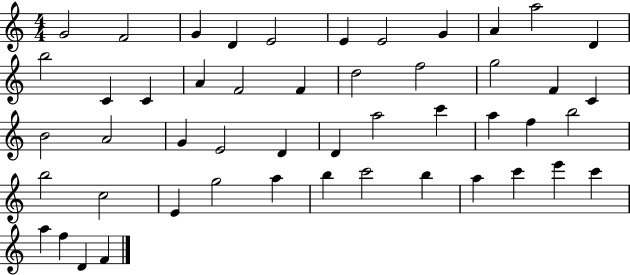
{
  \clef treble
  \numericTimeSignature
  \time 4/4
  \key c \major
  g'2 f'2 | g'4 d'4 e'2 | e'4 e'2 g'4 | a'4 a''2 d'4 | \break b''2 c'4 c'4 | a'4 f'2 f'4 | d''2 f''2 | g''2 f'4 c'4 | \break b'2 a'2 | g'4 e'2 d'4 | d'4 a''2 c'''4 | a''4 f''4 b''2 | \break b''2 c''2 | e'4 g''2 a''4 | b''4 c'''2 b''4 | a''4 c'''4 e'''4 c'''4 | \break a''4 f''4 d'4 f'4 | \bar "|."
}